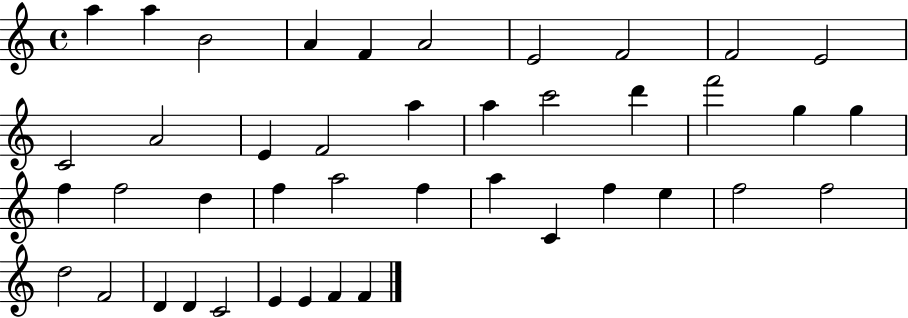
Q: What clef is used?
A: treble